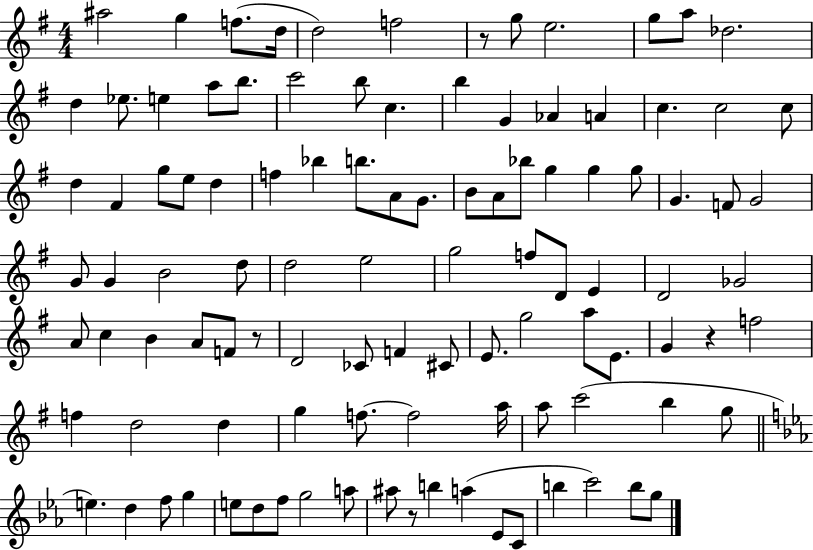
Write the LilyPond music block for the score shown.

{
  \clef treble
  \numericTimeSignature
  \time 4/4
  \key g \major
  ais''2 g''4 f''8.( d''16 | d''2) f''2 | r8 g''8 e''2. | g''8 a''8 des''2. | \break d''4 ees''8. e''4 a''8 b''8. | c'''2 b''8 c''4. | b''4 g'4 aes'4 a'4 | c''4. c''2 c''8 | \break d''4 fis'4 g''8 e''8 d''4 | f''4 bes''4 b''8. a'8 g'8. | b'8 a'8 bes''8 g''4 g''4 g''8 | g'4. f'8 g'2 | \break g'8 g'4 b'2 d''8 | d''2 e''2 | g''2 f''8 d'8 e'4 | d'2 ges'2 | \break a'8 c''4 b'4 a'8 f'8 r8 | d'2 ces'8 f'4 cis'8 | e'8. g''2 a''8 e'8. | g'4 r4 f''2 | \break f''4 d''2 d''4 | g''4 f''8.~ f''2 a''16 | a''8 c'''2( b''4 g''8 | \bar "||" \break \key ees \major e''4.) d''4 f''8 g''4 | e''8 d''8 f''8 g''2 a''8 | ais''8 r8 b''4 a''4( ees'8 c'8 | b''4 c'''2) b''8 g''8 | \break \bar "|."
}